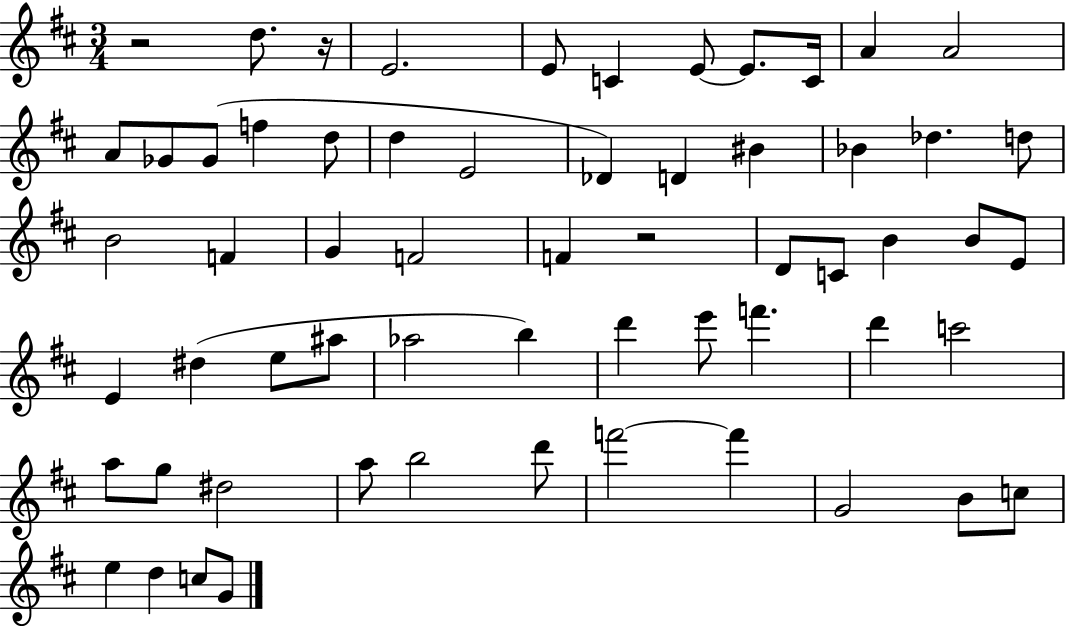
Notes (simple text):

R/h D5/e. R/s E4/h. E4/e C4/q E4/e E4/e. C4/s A4/q A4/h A4/e Gb4/e Gb4/e F5/q D5/e D5/q E4/h Db4/q D4/q B#4/q Bb4/q Db5/q. D5/e B4/h F4/q G4/q F4/h F4/q R/h D4/e C4/e B4/q B4/e E4/e E4/q D#5/q E5/e A#5/e Ab5/h B5/q D6/q E6/e F6/q. D6/q C6/h A5/e G5/e D#5/h A5/e B5/h D6/e F6/h F6/q G4/h B4/e C5/e E5/q D5/q C5/e G4/e